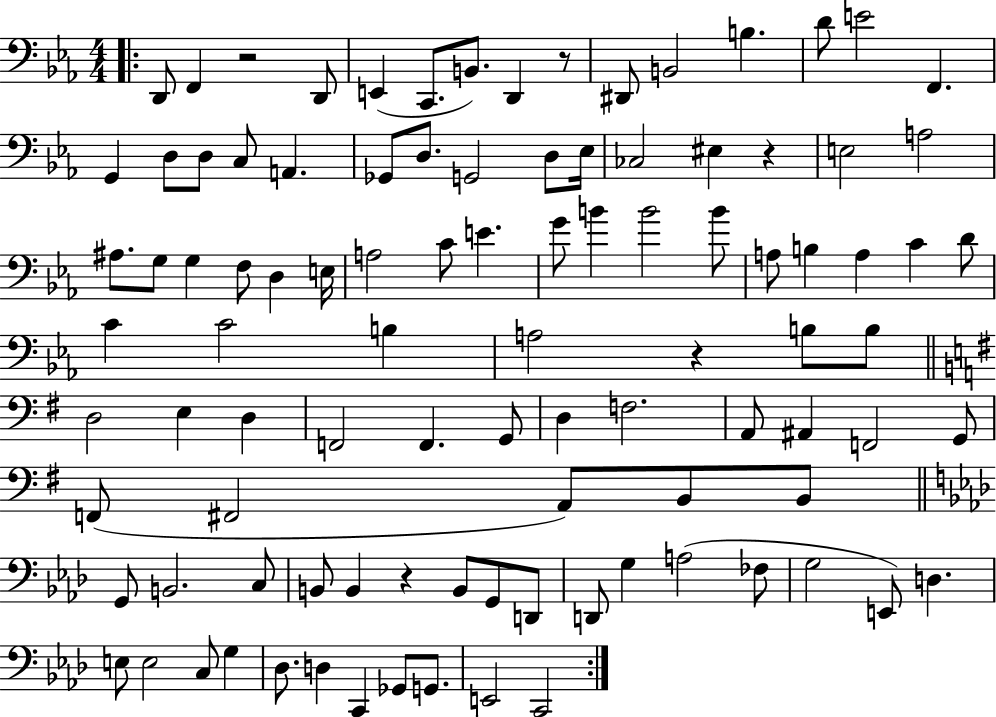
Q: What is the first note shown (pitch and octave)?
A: D2